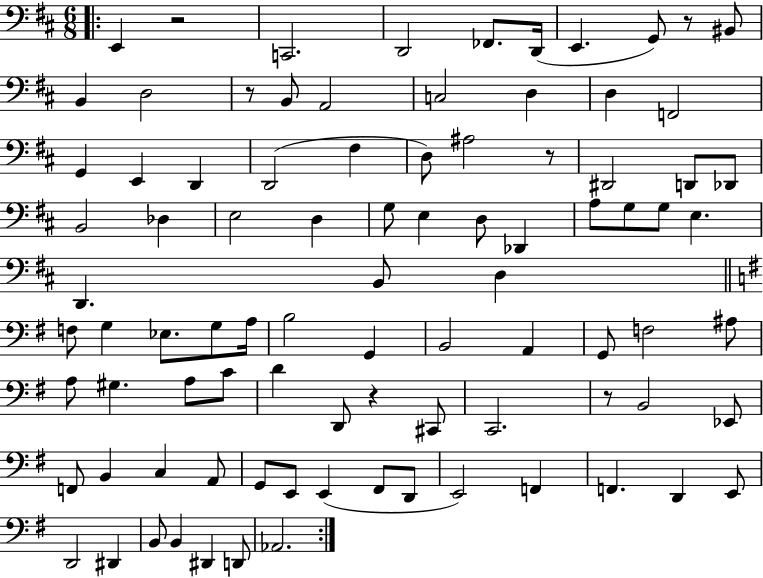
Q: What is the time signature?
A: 6/8